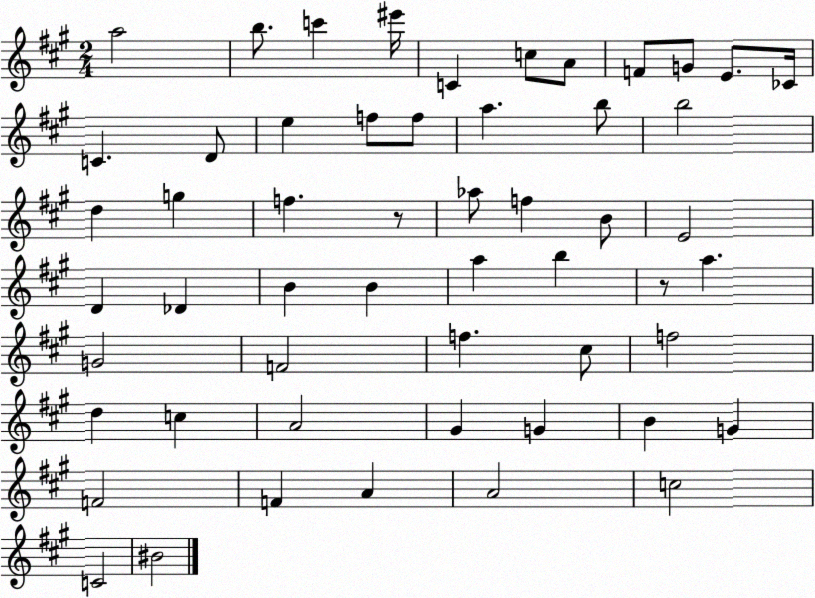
X:1
T:
M:2/4
L:1/8
K:A
a4 | b3/2 =c'2 ^e'/2 | =C2 =c A | =F =G E3/2 _C/2 |
=C3 D | e2 =f =f | a3 b | b4 |
d2 =g2 | =f3 z | _a =f2 B | E4 |
D2 _D2 | B2 B2 | a2 b2 | z a3 |
=G4 | =F4 | =f3 c | =f4 |
d2 =c2 | A4 | G2 =G2 | B2 =G2 |
=F4 | =F2 A2 | A4 | =c4 |
=C4 | ^B4 |]